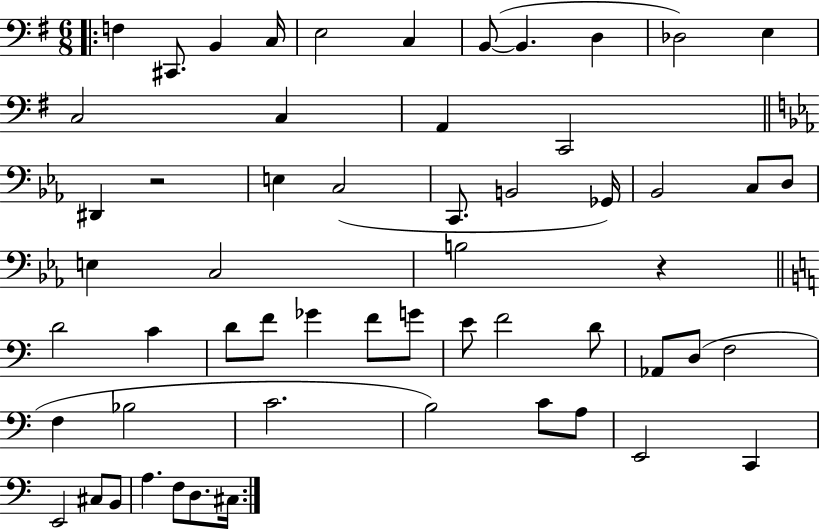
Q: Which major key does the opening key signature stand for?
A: G major